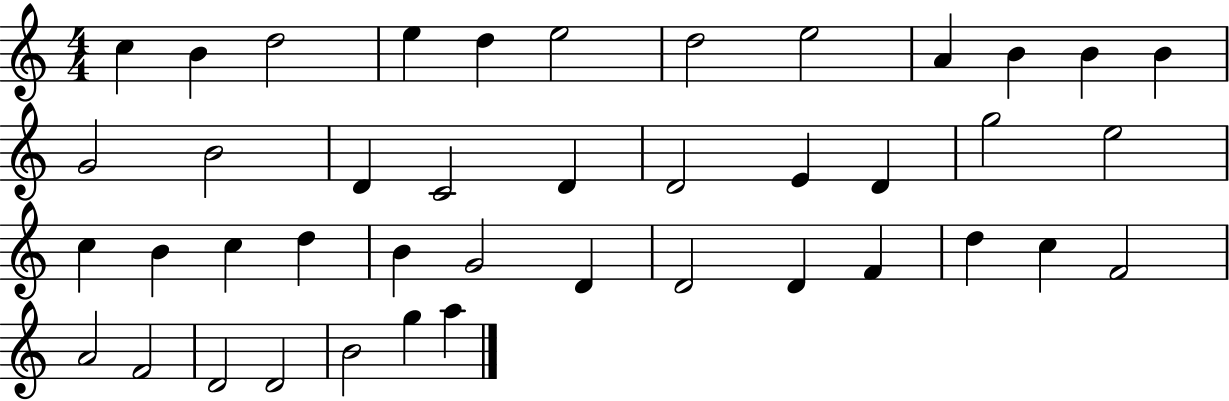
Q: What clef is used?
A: treble